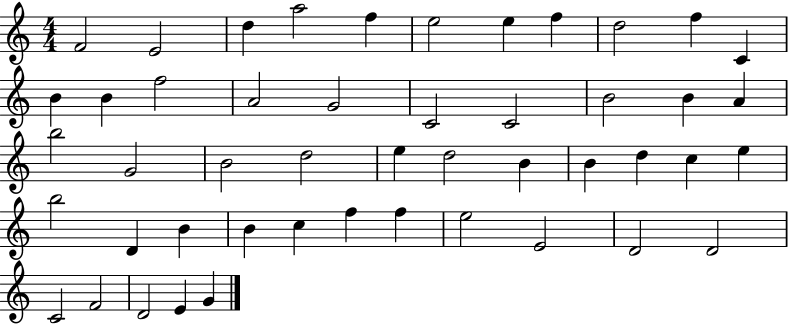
F4/h E4/h D5/q A5/h F5/q E5/h E5/q F5/q D5/h F5/q C4/q B4/q B4/q F5/h A4/h G4/h C4/h C4/h B4/h B4/q A4/q B5/h G4/h B4/h D5/h E5/q D5/h B4/q B4/q D5/q C5/q E5/q B5/h D4/q B4/q B4/q C5/q F5/q F5/q E5/h E4/h D4/h D4/h C4/h F4/h D4/h E4/q G4/q